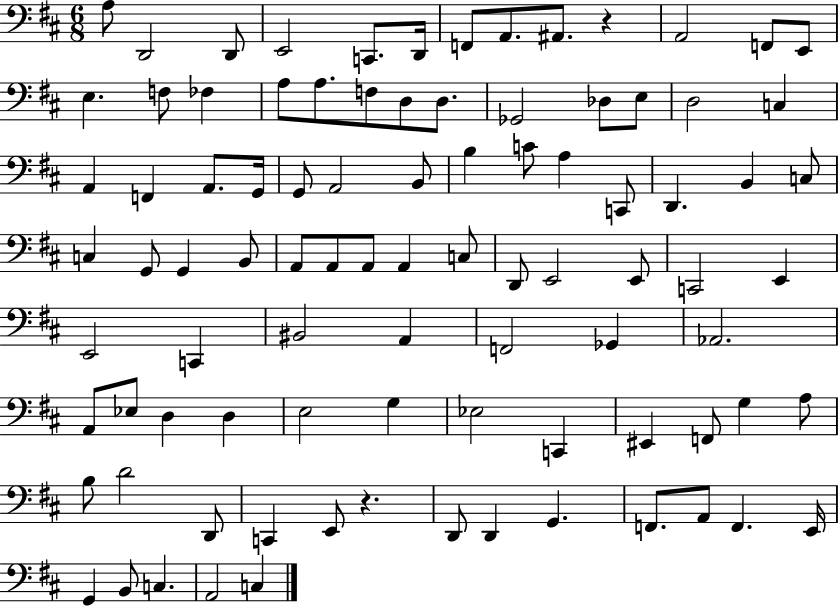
{
  \clef bass
  \numericTimeSignature
  \time 6/8
  \key d \major
  a8 d,2 d,8 | e,2 c,8. d,16 | f,8 a,8. ais,8. r4 | a,2 f,8 e,8 | \break e4. f8 fes4 | a8 a8. f8 d8 d8. | ges,2 des8 e8 | d2 c4 | \break a,4 f,4 a,8. g,16 | g,8 a,2 b,8 | b4 c'8 a4 c,8 | d,4. b,4 c8 | \break c4 g,8 g,4 b,8 | a,8 a,8 a,8 a,4 c8 | d,8 e,2 e,8 | c,2 e,4 | \break e,2 c,4 | bis,2 a,4 | f,2 ges,4 | aes,2. | \break a,8 ees8 d4 d4 | e2 g4 | ees2 c,4 | eis,4 f,8 g4 a8 | \break b8 d'2 d,8 | c,4 e,8 r4. | d,8 d,4 g,4. | f,8. a,8 f,4. e,16 | \break g,4 b,8 c4. | a,2 c4 | \bar "|."
}